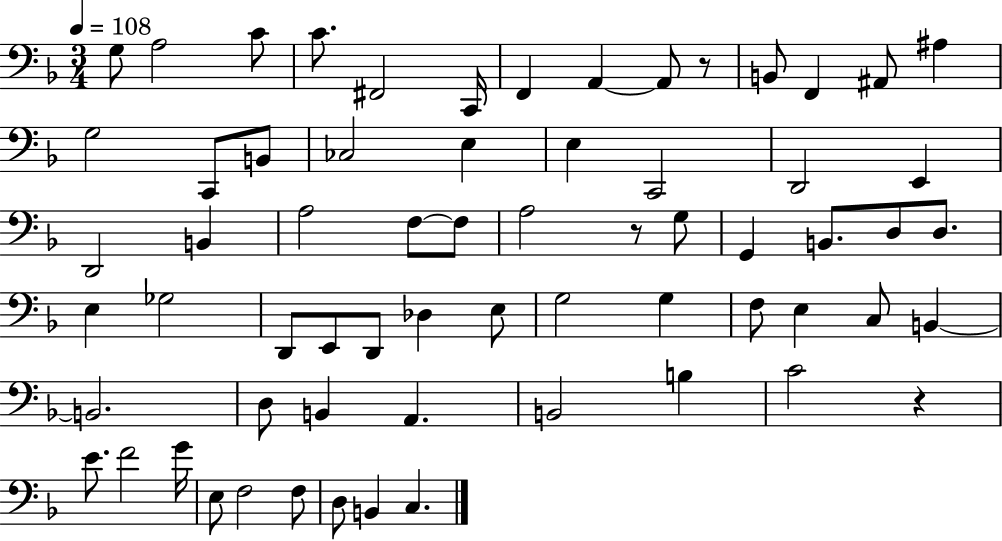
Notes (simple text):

G3/e A3/h C4/e C4/e. F#2/h C2/s F2/q A2/q A2/e R/e B2/e F2/q A#2/e A#3/q G3/h C2/e B2/e Cb3/h E3/q E3/q C2/h D2/h E2/q D2/h B2/q A3/h F3/e F3/e A3/h R/e G3/e G2/q B2/e. D3/e D3/e. E3/q Gb3/h D2/e E2/e D2/e Db3/q E3/e G3/h G3/q F3/e E3/q C3/e B2/q B2/h. D3/e B2/q A2/q. B2/h B3/q C4/h R/q E4/e. F4/h G4/s E3/e F3/h F3/e D3/e B2/q C3/q.